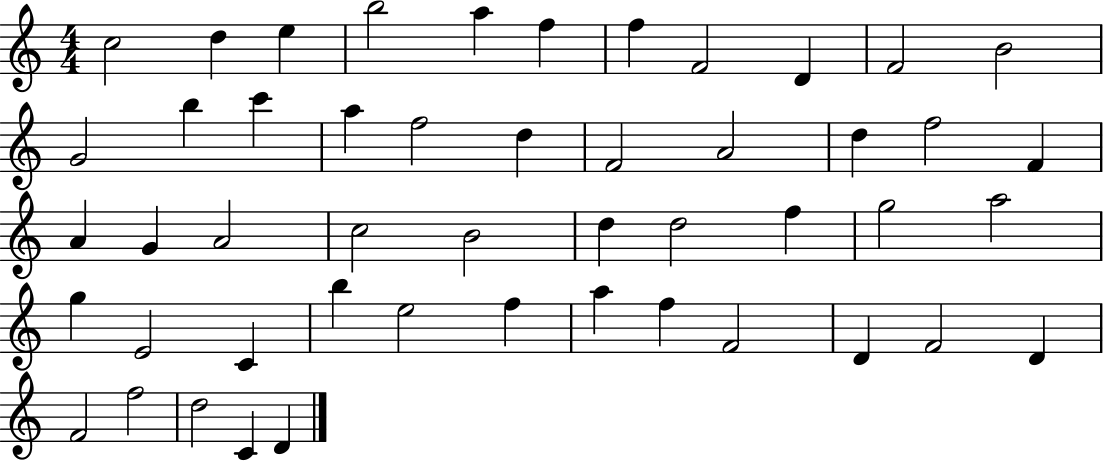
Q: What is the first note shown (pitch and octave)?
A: C5